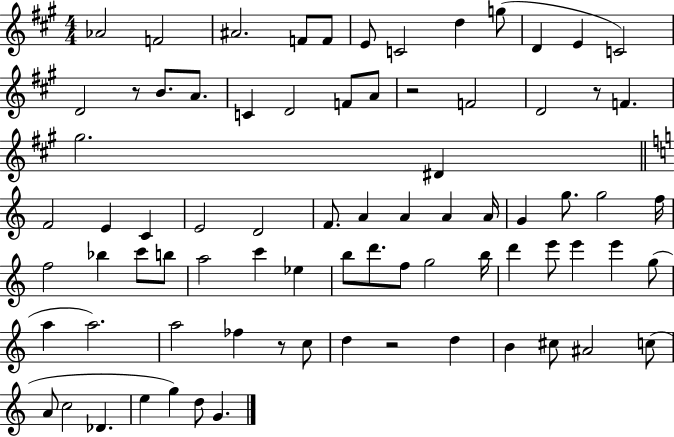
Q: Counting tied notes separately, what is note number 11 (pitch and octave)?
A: E4